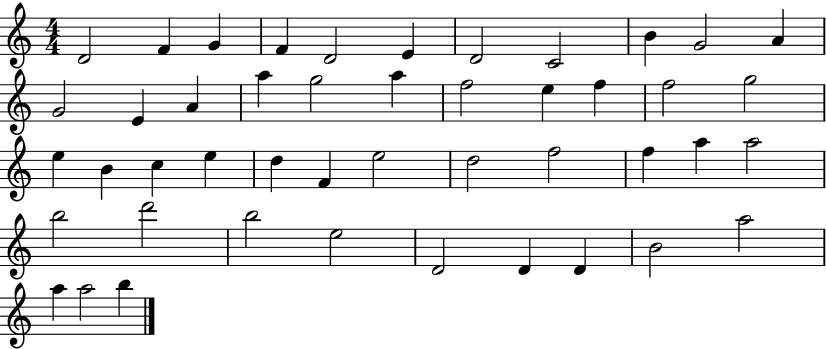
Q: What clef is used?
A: treble